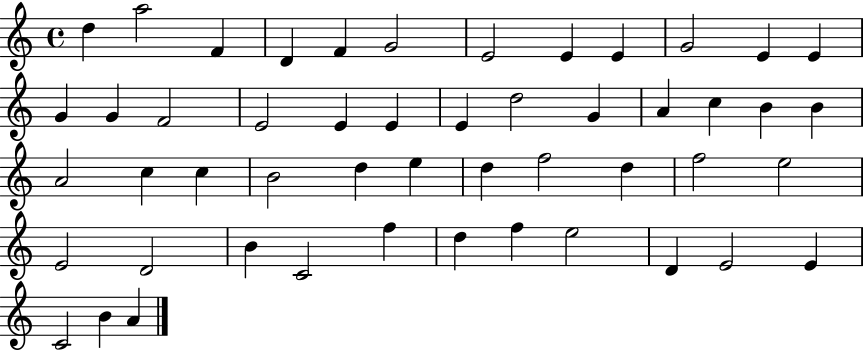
D5/q A5/h F4/q D4/q F4/q G4/h E4/h E4/q E4/q G4/h E4/q E4/q G4/q G4/q F4/h E4/h E4/q E4/q E4/q D5/h G4/q A4/q C5/q B4/q B4/q A4/h C5/q C5/q B4/h D5/q E5/q D5/q F5/h D5/q F5/h E5/h E4/h D4/h B4/q C4/h F5/q D5/q F5/q E5/h D4/q E4/h E4/q C4/h B4/q A4/q